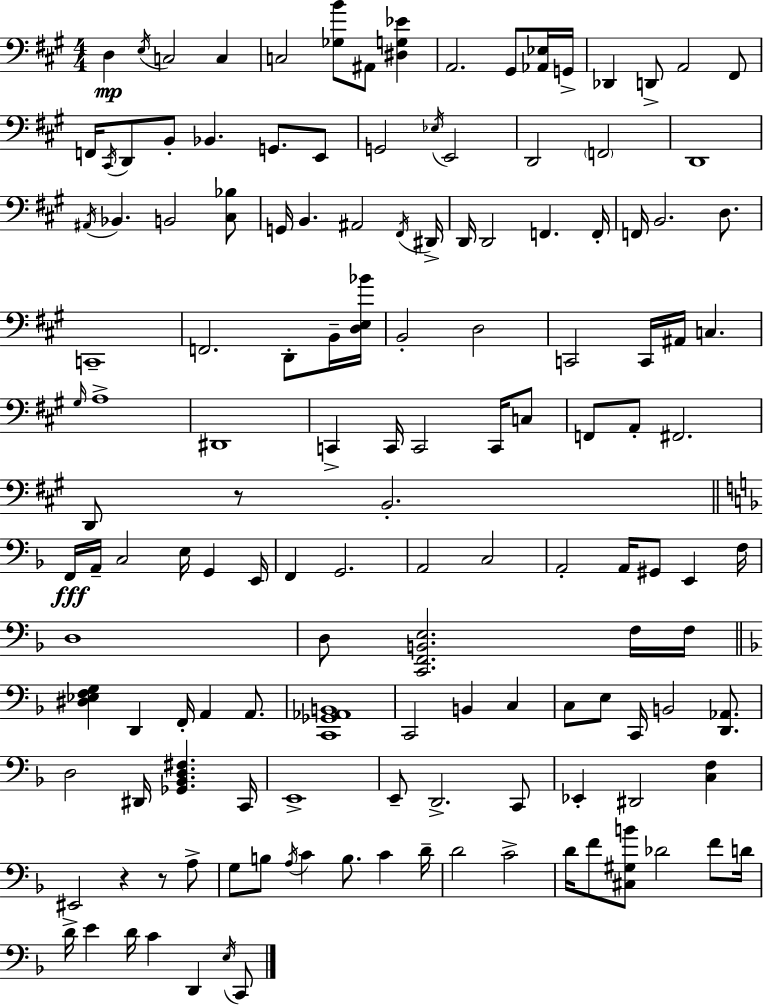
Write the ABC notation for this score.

X:1
T:
M:4/4
L:1/8
K:A clef=bass
!mp!D,2 {/E,/2} =C,4 =C,2 | =C,4 [_G,B] ^A,, [^D,=G,_E]2 | A,,6 G,, [_A,,_E,]/2 !accent!=G,,/2 | _D,,2 !accent!=D,, A,,4 F,, |
=F,,/2 {/C,,/2} D,, .B,, _B,,3 =G,,3/2 E,, | =G,,4 {/_E,/2} =E,,4 | D,,4 =F,,4 | D,,8 |
{/^A,,/2} _B,,3 =B,,4 [C,_B,] | =G,,/2 B,,3 ^A,,4 {/F,,/2} !accent!^D,,/2 | D,,/2 D,,4 =F,,3 .=F,,/2 | =F,,/2 B,,6 D,3/2 |
!tenuto!=C,,8 | =F,,6 .D,, !tenuto!B,,/2 [D,E,_B]/2 | .B,,4 D,4 | =C,,4 =C,,/2 ^A,,/2 =C,3 |
{G,/2} !accent!A,8 | ^D,,8 | !accent!=C,,2 =C,,/2 =C,,4 =C,,/2 =C, | =F,, .A,, ^F,,6 |
D,, z .B,,6 ||
K:Dm clef=bass
!fff!F,,/2 !tenuto!A,,/2 C,4 E,/2 G,,2 E,,/2 | F,,2 G,,6 | A,,4 C,4 | .A,,4 A,,/2 ^G,, E,,2 F,/2 |
D,8 | D, [C,,F,,=B,,E,]6 F,/2 F,/2 ||
K:Dm clef=bass
[^D,_E,F,G,]2 =D,,2 .F,,/2 A,,2 A,,3/2 | [C,,_G,,_A,,=B,,]8 | C,,4 =B,,2 C,2 | C, E, C,,/2 =B,,4 [D,,_A,,]3/2 |
D,4 ^D,,/2 [_G,,B,,=D,^F,]3 C,,/2 | !accent!E,,8 | !tenuto!E,, !accent!D,,6 C,, | ._E,,2 ^D,,4 [C,F,]2 |
^E,,4 z2 z !accent!A, | G, =B, {/A,/2} C2 =B,3/2 C2 !tenuto!D/2 | D4 !accent!C4 | D/2 F [^C,^G,=B] _D4 F =D/2 |
!accent!D/2 E2 D/2 C2 D,,2 {/E,/2} C,, |]